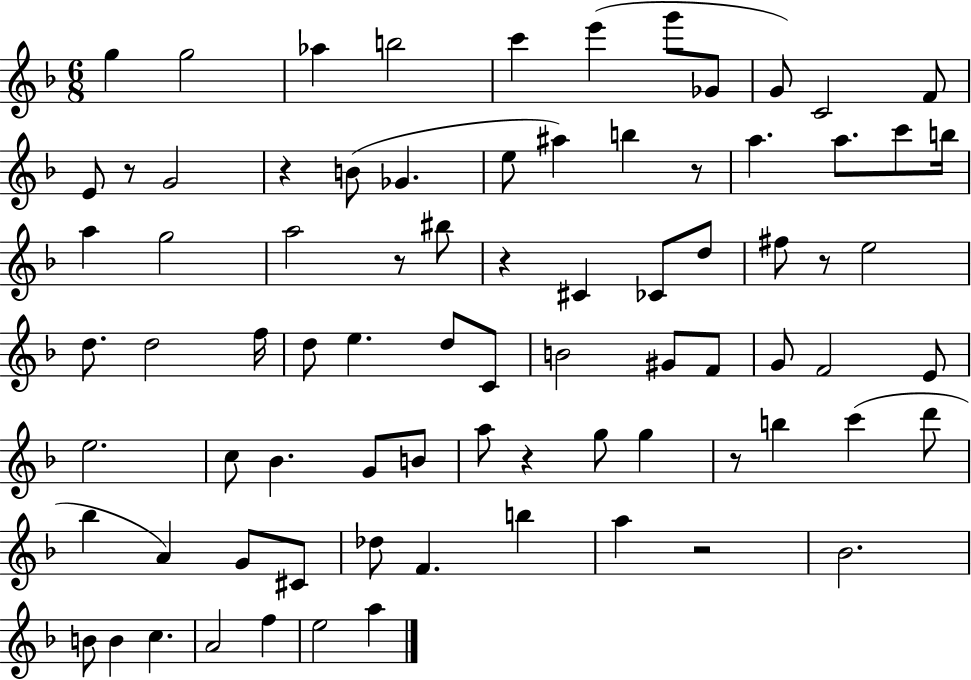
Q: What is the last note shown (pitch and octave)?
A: A5